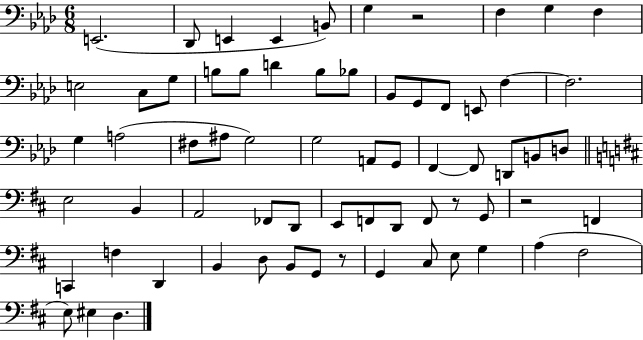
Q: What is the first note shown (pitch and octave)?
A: E2